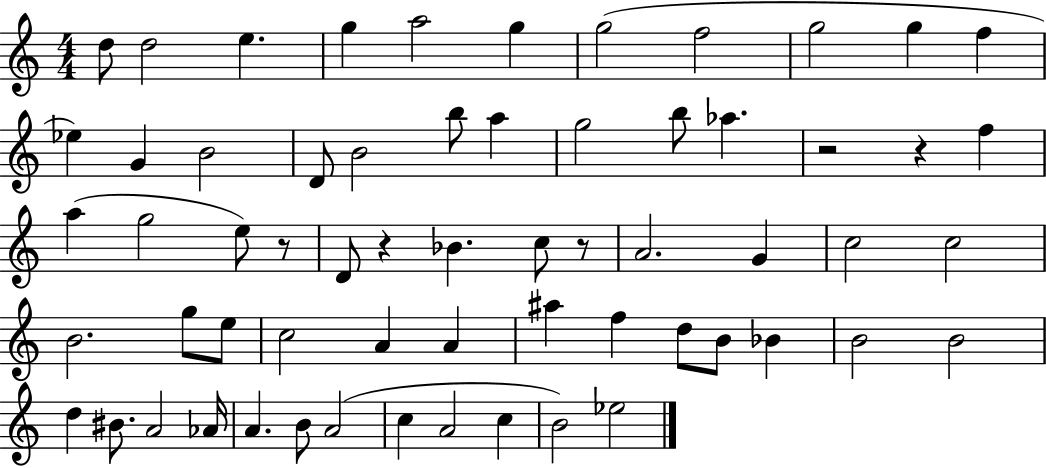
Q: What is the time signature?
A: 4/4